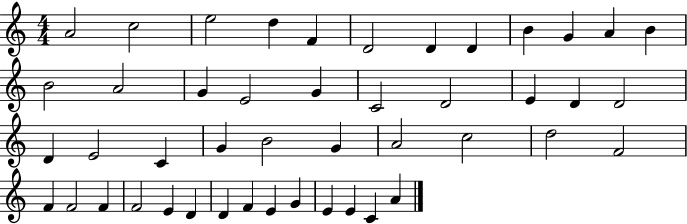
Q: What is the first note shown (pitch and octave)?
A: A4